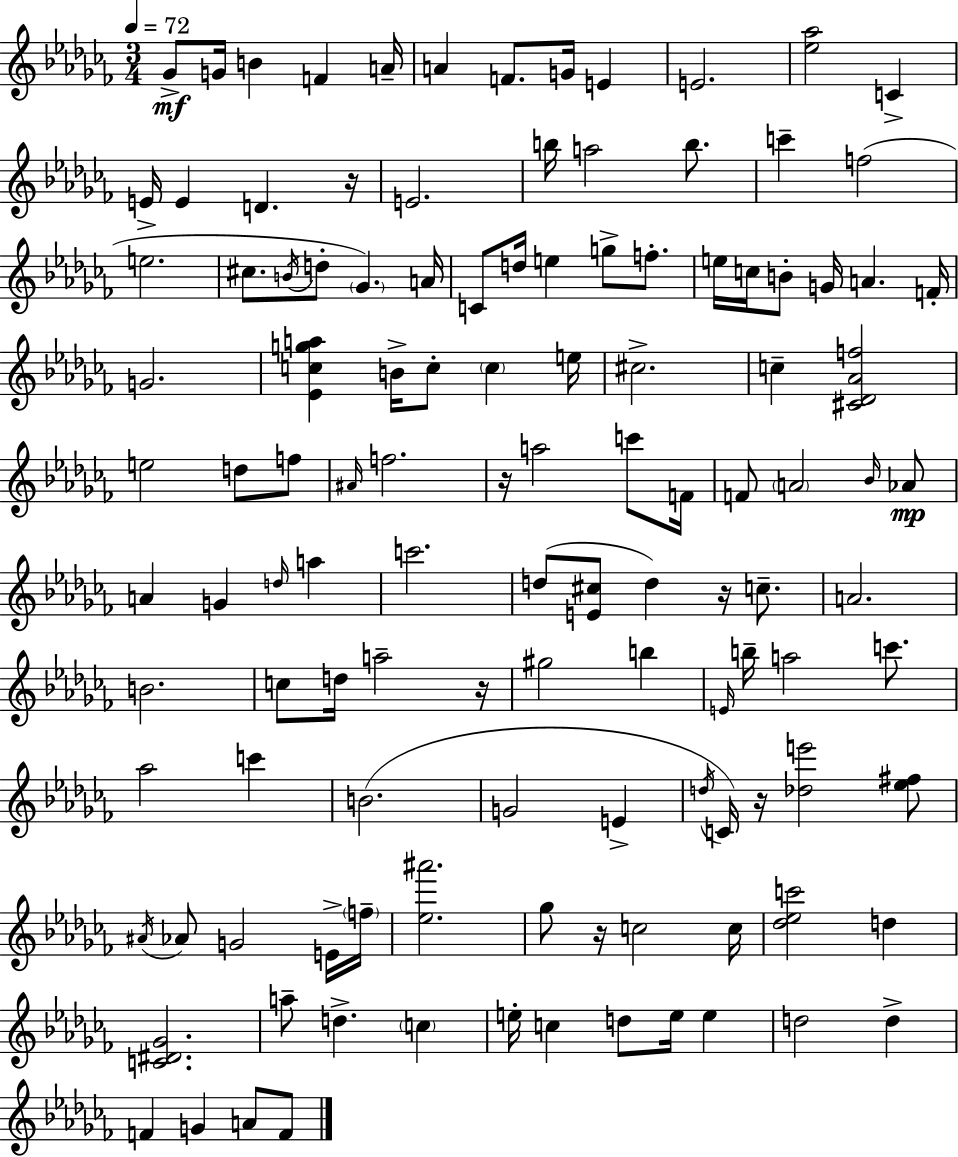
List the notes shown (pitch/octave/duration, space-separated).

Gb4/e G4/s B4/q F4/q A4/s A4/q F4/e. G4/s E4/q E4/h. [Eb5,Ab5]/h C4/q E4/s E4/q D4/q. R/s E4/h. B5/s A5/h B5/e. C6/q F5/h E5/h. C#5/e. {B4/s} D5/e Gb4/q. A4/s C4/e D5/s E5/q G5/e F5/e. E5/s C5/s B4/e G4/s A4/q. F4/s G4/h. [Eb4,C5,G5,A5]/q B4/s C5/e C5/q E5/s C#5/h. C5/q [C#4,Db4,Ab4,F5]/h E5/h D5/e F5/e {A#4/s} F5/h. R/s A5/h C6/e F4/s F4/e A4/h {Bb4/s} Ab4/e A4/q G4/q {D5/s} A5/q C6/h. D5/e [E4,C#5]/e D5/q R/s C5/e. A4/h. B4/h. C5/e D5/s A5/h R/s G#5/h B5/q {E4/s} B5/s A5/h C6/e. Ab5/h C6/q B4/h. G4/h E4/q {D5/s} C4/s R/s [Db5,E6]/h [Eb5,F#5]/e {A#4/s} Ab4/e G4/h E4/s F5/s [Eb5,A#6]/h. Gb5/e R/s C5/h C5/s [Db5,Eb5,C6]/h D5/q [C4,D#4,Gb4]/h. A5/e D5/q. C5/q E5/s C5/q D5/e E5/s E5/q D5/h D5/q F4/q G4/q A4/e F4/e